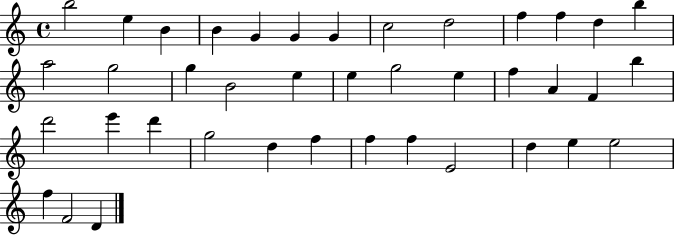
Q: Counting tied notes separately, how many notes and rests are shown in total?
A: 40